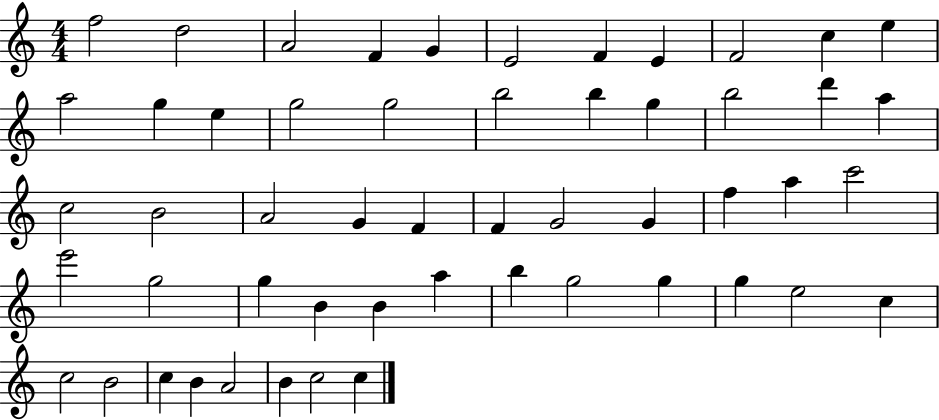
F5/h D5/h A4/h F4/q G4/q E4/h F4/q E4/q F4/h C5/q E5/q A5/h G5/q E5/q G5/h G5/h B5/h B5/q G5/q B5/h D6/q A5/q C5/h B4/h A4/h G4/q F4/q F4/q G4/h G4/q F5/q A5/q C6/h E6/h G5/h G5/q B4/q B4/q A5/q B5/q G5/h G5/q G5/q E5/h C5/q C5/h B4/h C5/q B4/q A4/h B4/q C5/h C5/q